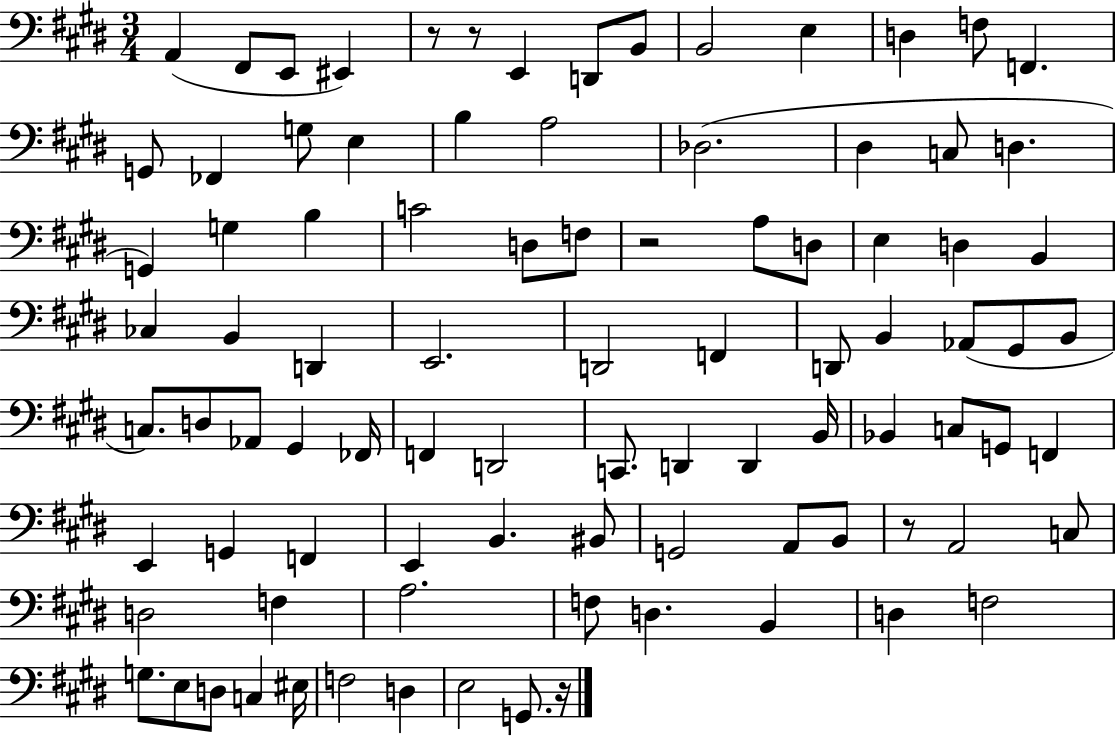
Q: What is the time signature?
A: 3/4